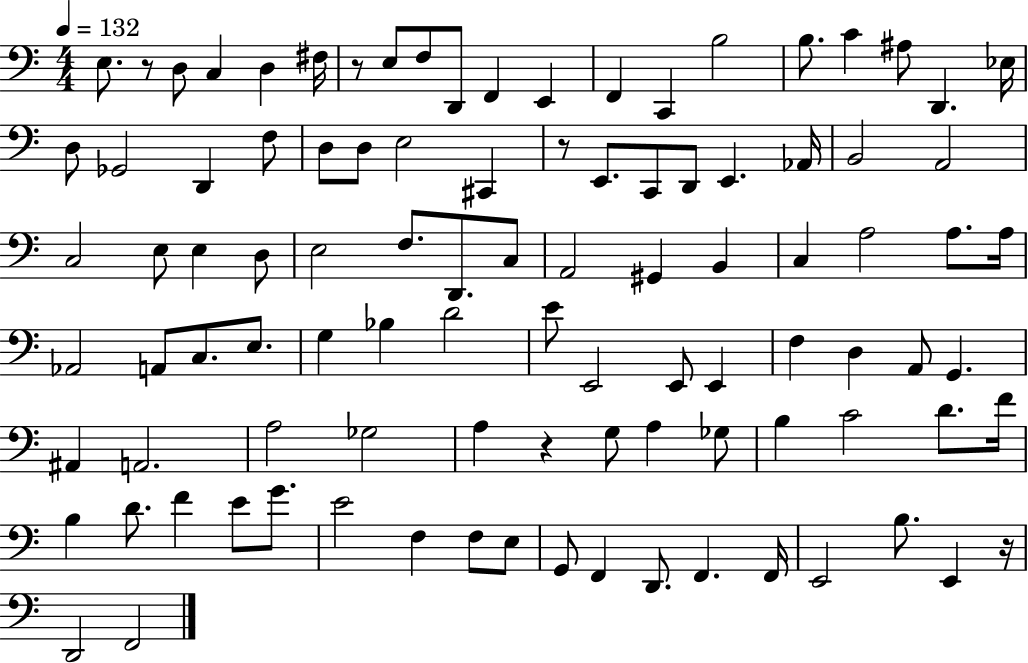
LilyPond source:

{
  \clef bass
  \numericTimeSignature
  \time 4/4
  \key c \major
  \tempo 4 = 132
  e8. r8 d8 c4 d4 fis16 | r8 e8 f8 d,8 f,4 e,4 | f,4 c,4 b2 | b8. c'4 ais8 d,4. ees16 | \break d8 ges,2 d,4 f8 | d8 d8 e2 cis,4 | r8 e,8. c,8 d,8 e,4. aes,16 | b,2 a,2 | \break c2 e8 e4 d8 | e2 f8. d,8. c8 | a,2 gis,4 b,4 | c4 a2 a8. a16 | \break aes,2 a,8 c8. e8. | g4 bes4 d'2 | e'8 e,2 e,8 e,4 | f4 d4 a,8 g,4. | \break ais,4 a,2. | a2 ges2 | a4 r4 g8 a4 ges8 | b4 c'2 d'8. f'16 | \break b4 d'8. f'4 e'8 g'8. | e'2 f4 f8 e8 | g,8 f,4 d,8. f,4. f,16 | e,2 b8. e,4 r16 | \break d,2 f,2 | \bar "|."
}